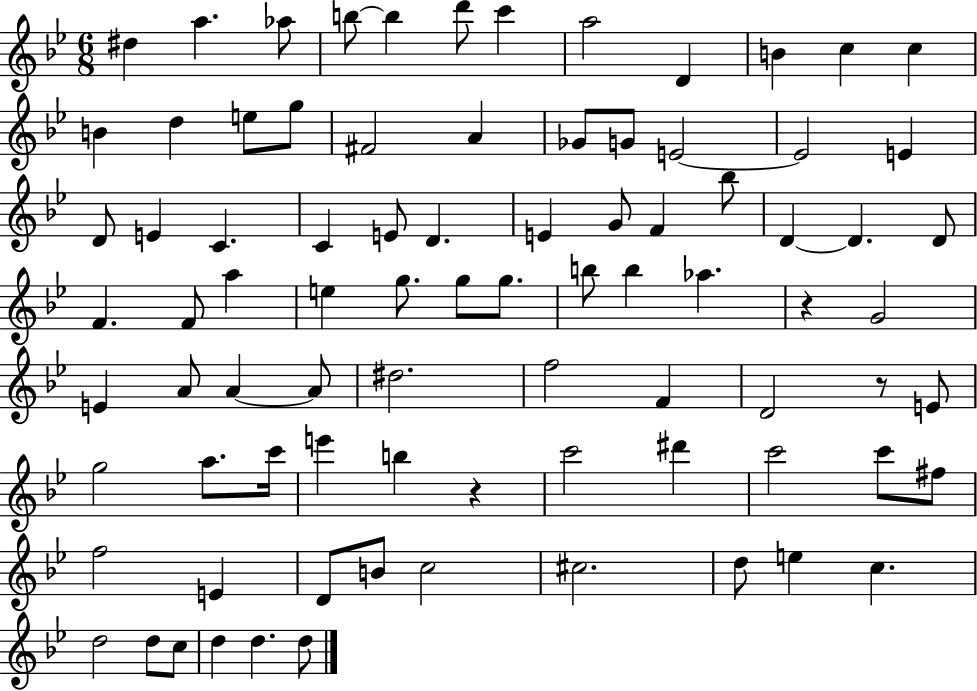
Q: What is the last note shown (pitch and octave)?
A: D5